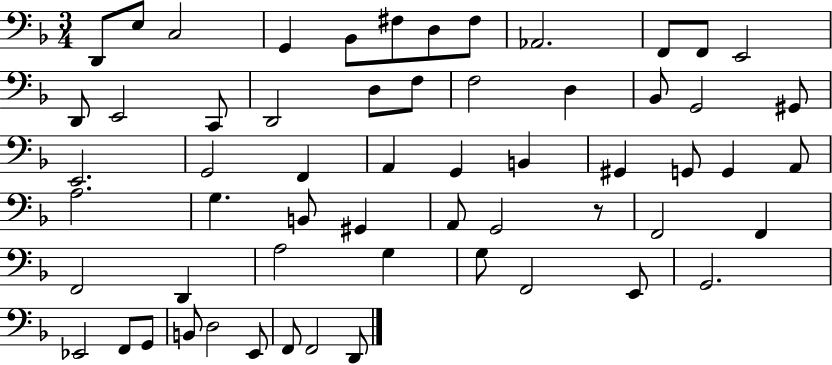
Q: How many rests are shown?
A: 1